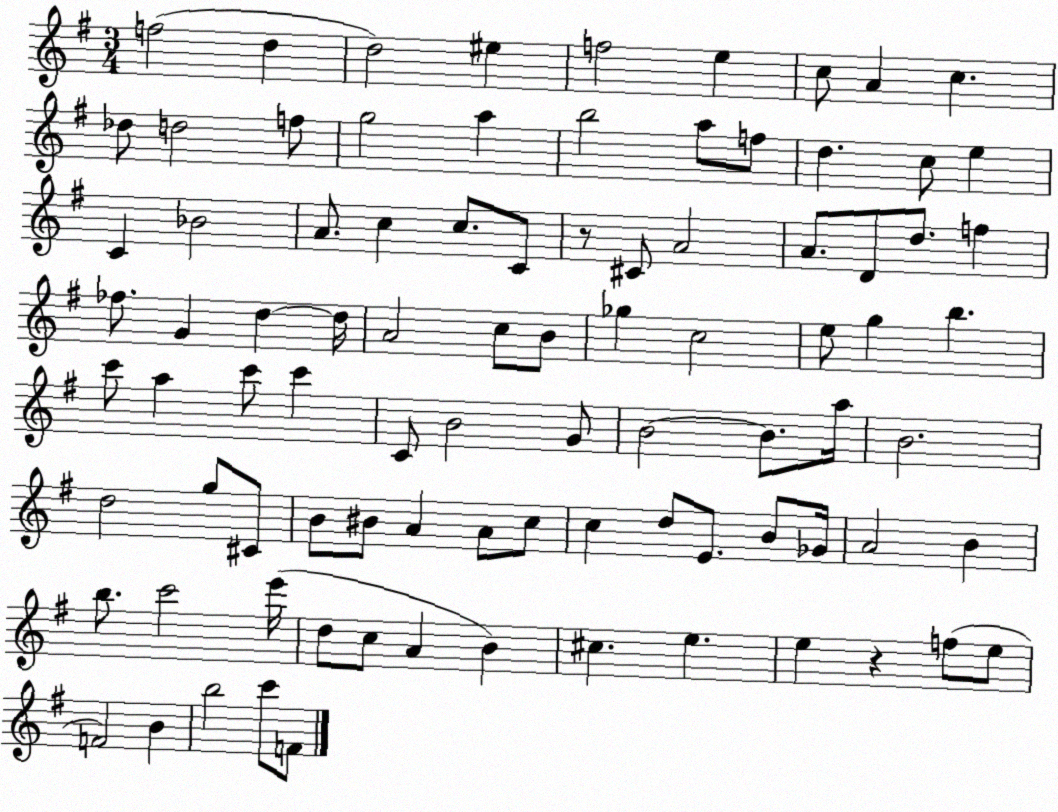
X:1
T:
M:3/4
L:1/8
K:G
(=f4 d2 | d4) ^e2 | =f4 e2 | c A2 c3 |
_d =d4 =f | g4 a2 | b4 a =f | d3 c e2 |
C2 _B4 | A3/2 c2 c3/2 C | z ^C A4 | A3/2 D d3/2 =f2 |
_f3/2 G2 d2- d/2 | A4 c B | _g2 c4 | e g2 b3 |
c' a2 c' c'2 | C B4 G | B4- B3/2 a/2 | B6 |
d4 g ^C | B ^B A2 A c | c2 d E3/2 B _G/2 | A4 B2 |
b3/2 c'4 (e'/2 | d c A2 B2) | ^c3 e3 | e2 z2 (=f e |
=F4) B2 | b4 c' =F |]